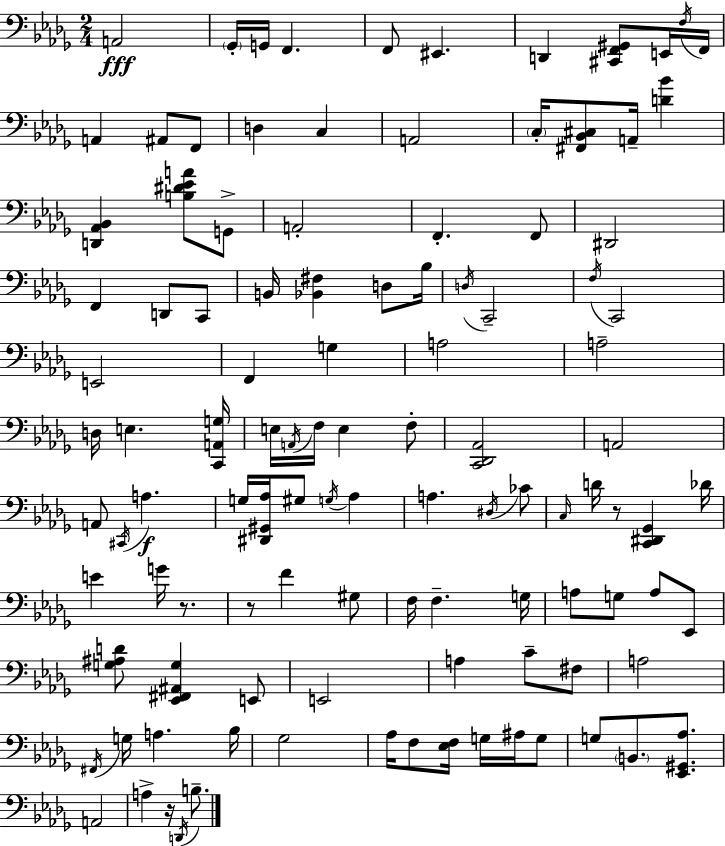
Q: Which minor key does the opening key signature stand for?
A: Bb minor